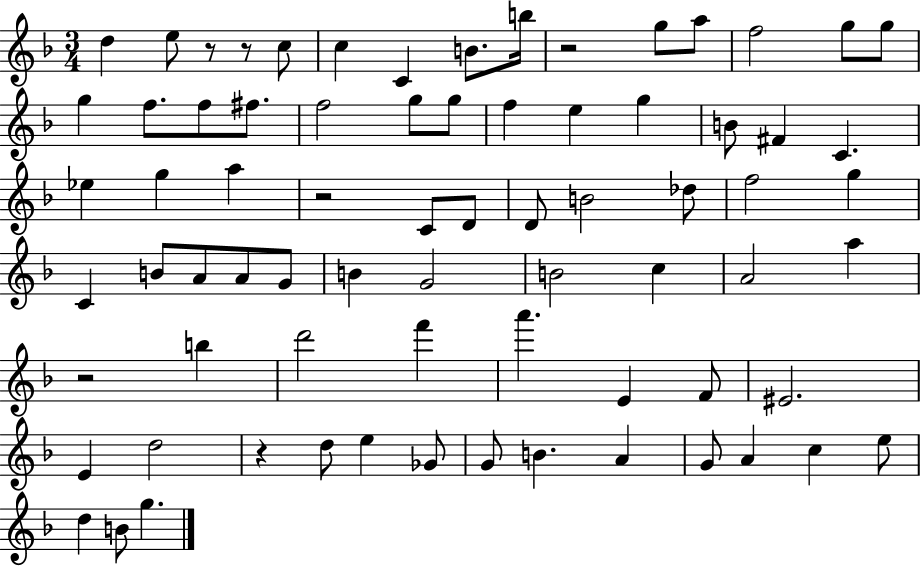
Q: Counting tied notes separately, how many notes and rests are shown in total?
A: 74